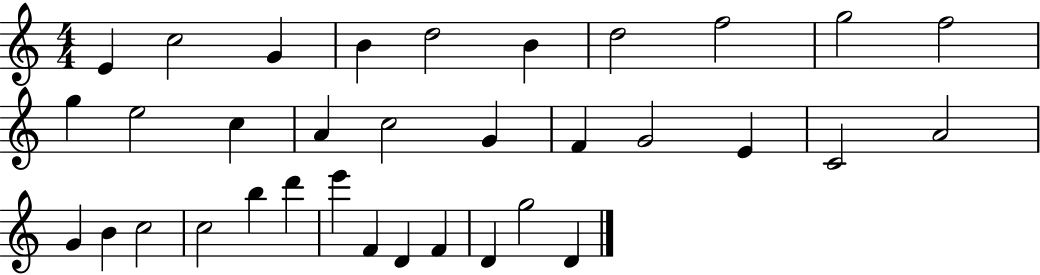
E4/q C5/h G4/q B4/q D5/h B4/q D5/h F5/h G5/h F5/h G5/q E5/h C5/q A4/q C5/h G4/q F4/q G4/h E4/q C4/h A4/h G4/q B4/q C5/h C5/h B5/q D6/q E6/q F4/q D4/q F4/q D4/q G5/h D4/q